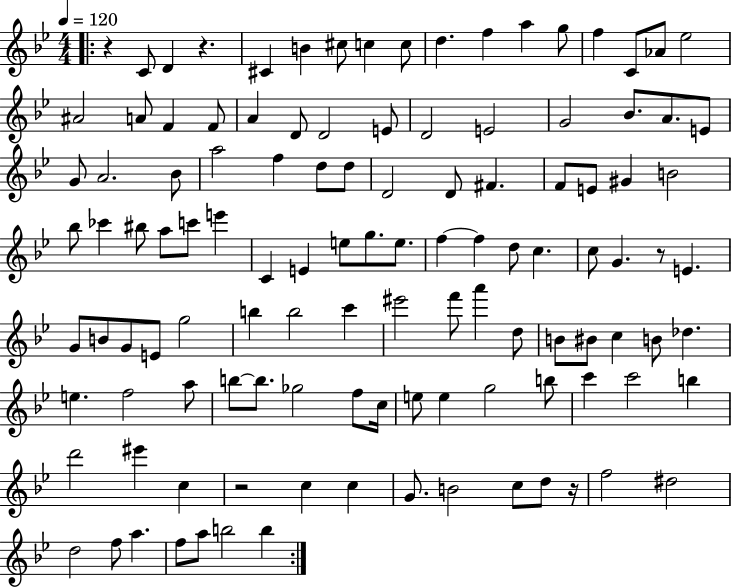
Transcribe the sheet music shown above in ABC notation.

X:1
T:
M:4/4
L:1/8
Q:1/4=120
K:Bb
|: z2 C D2 z3 | ^C2 =B2 ^c =c2 =c | d3 f2 a2 g | f2 C _A e4 |
^A4 =A F2 F | A2 D D4 =E | D4 =E4 | G4 B3/2 A3/2 =E |
G A6 B | a4 f2 d d | D4 D ^F3 | F =E ^G2 =B4 |
b _c'2 ^b a =c' =e'2 | C2 =E2 =e g3/2 =e3/2 | f2- f2 d c3 | c G3 z =E3 |
G =B G =E g4 | =b2 =b4 c'2 | ^e'4 f' a'2 d | =B ^B c2 =B _d3 |
=e3 f4 a | =b- =b3/2 _g4 f c/2 | =e =e2 g4 =b | c'2 c'4 =b2 |
d'4 ^e'2 c2 | z4 c2 c2 | G3/2 =B4 c d z/2 | f4 ^d4 |
d4 f a3 | f a =b4 =b2 :|